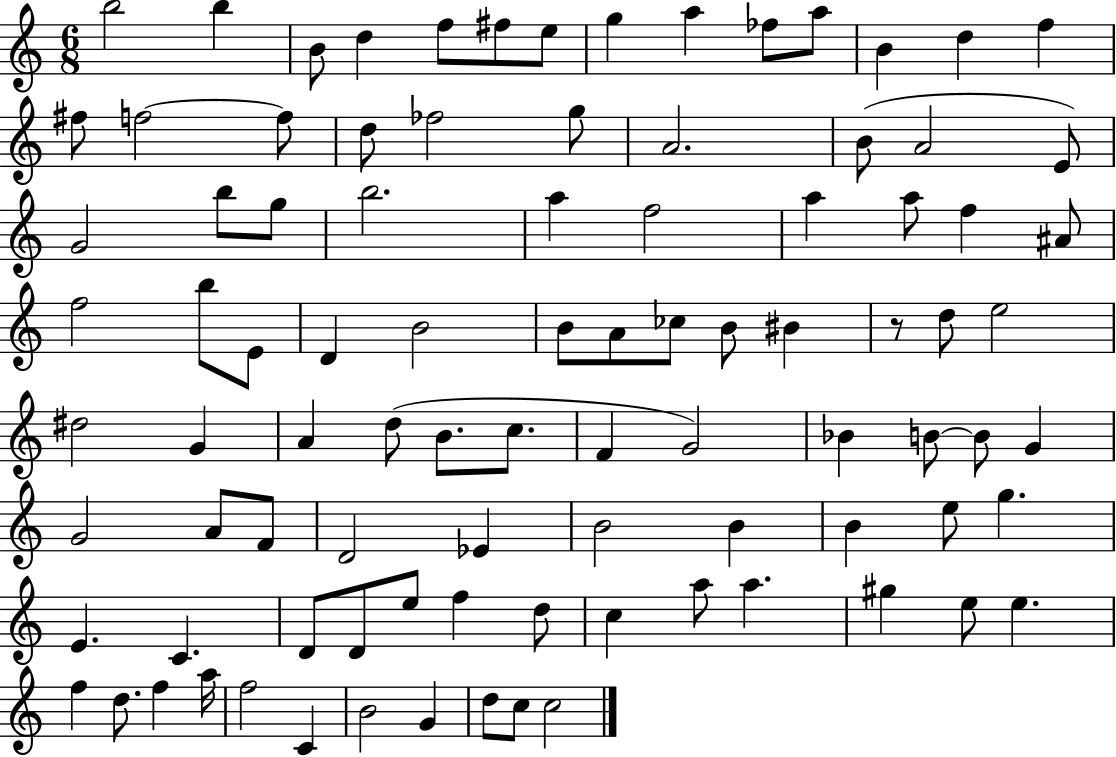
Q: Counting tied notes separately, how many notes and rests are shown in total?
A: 93